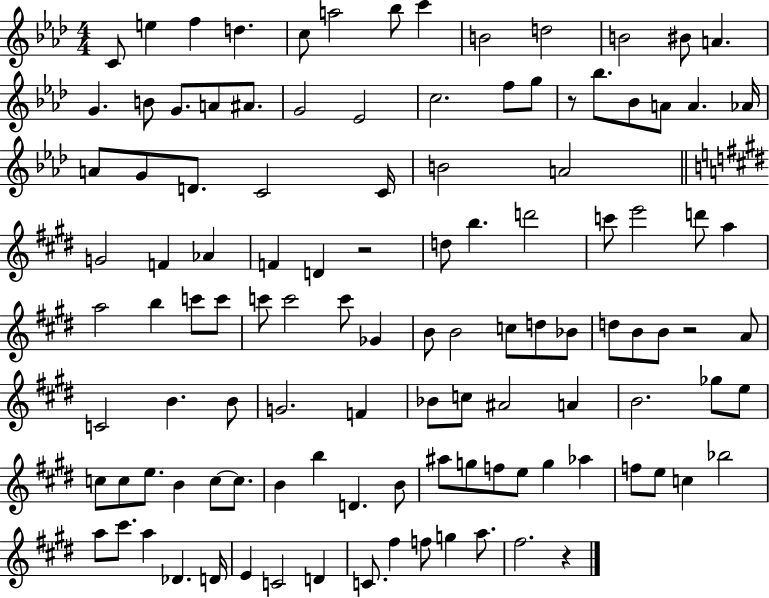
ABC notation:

X:1
T:
M:4/4
L:1/8
K:Ab
C =e2 f2 =d3 | c =a4 b c'2 | =B4 =d4 | =B4 ^B =A3 |
G3 =B G3/2 =A ^A3/2 | G4 E4 | c6 f g | z b3/2 B =A =A3 _A/2 |
=A G =D3/2 C4 C/2 | =B4 =A4 ||
K:E
=G4 =F2 _A2 | =F2 =D2 z4 | =d b3 =d'4 | =c' e'4 =d' a2 |
a4 b2 =c' =c' | =c' =c'4 =c' _G2 | B B4 =c =d _B | =d B B z4 A |
=C4 B3 B | =G6 =F2 | _B =c ^A4 =A2 | B6 _g e |
=c =c e3/2 B2 =c- =c3/2 | B2 b2 =D3 B | ^a =g =f e =g2 _a2 | =f e =c2 _b4 |
a c'3/2 a2 _D3 =D/2 | E2 =C4 =D2 | =C3/2 f2 =f =g2 a3/2 | f6 z2 |]